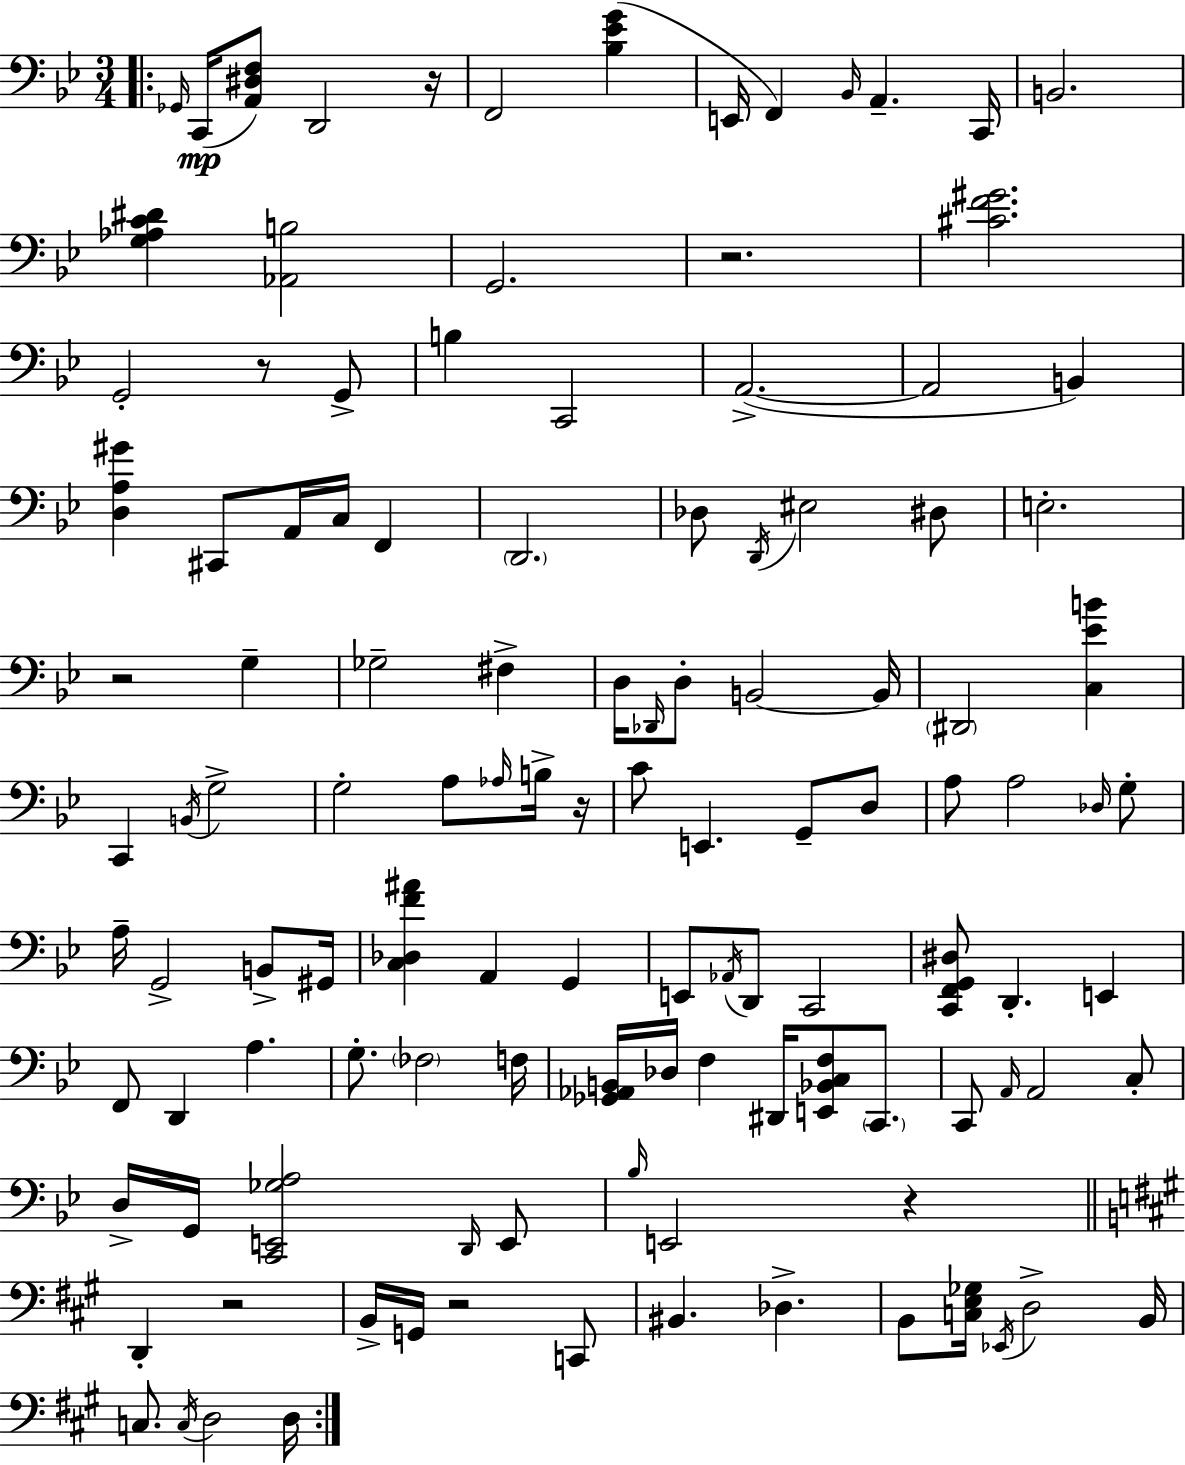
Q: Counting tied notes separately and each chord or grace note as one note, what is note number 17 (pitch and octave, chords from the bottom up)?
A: G2